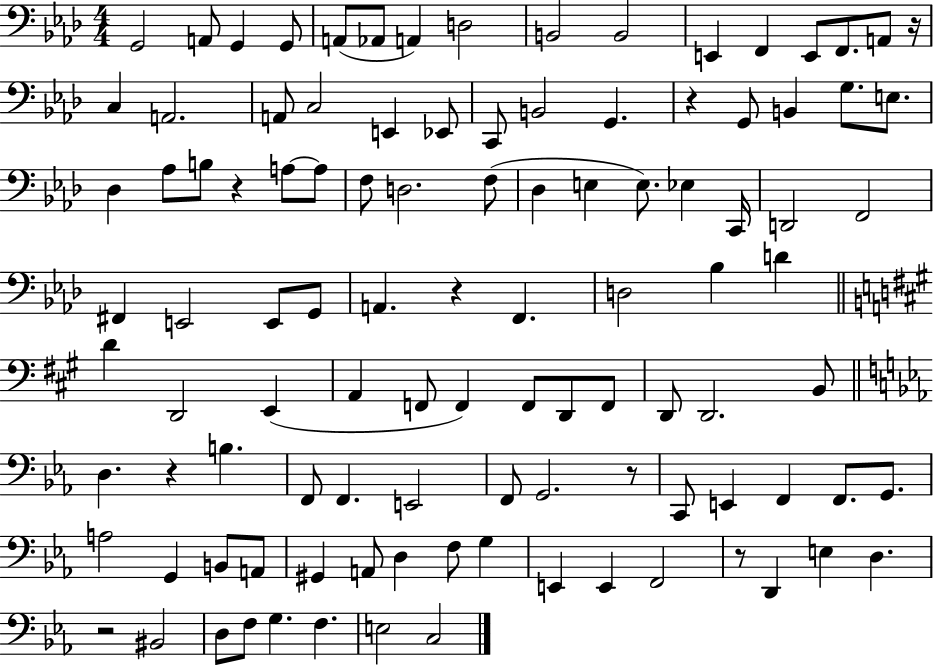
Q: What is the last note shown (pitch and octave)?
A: C3